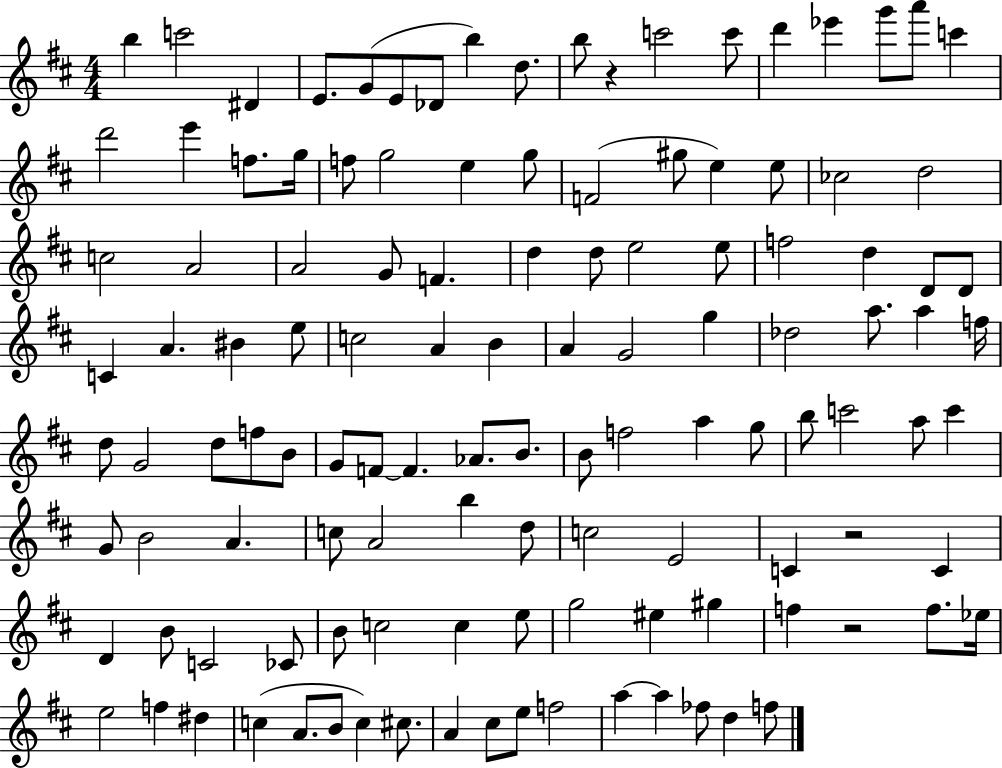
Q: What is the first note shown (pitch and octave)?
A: B5